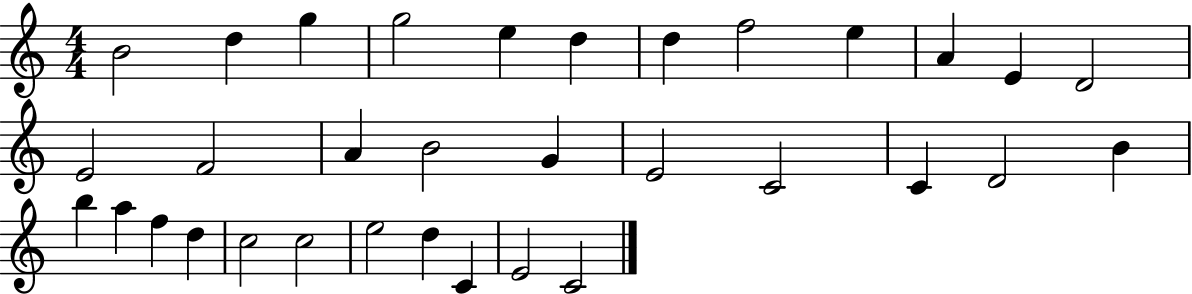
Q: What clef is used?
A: treble